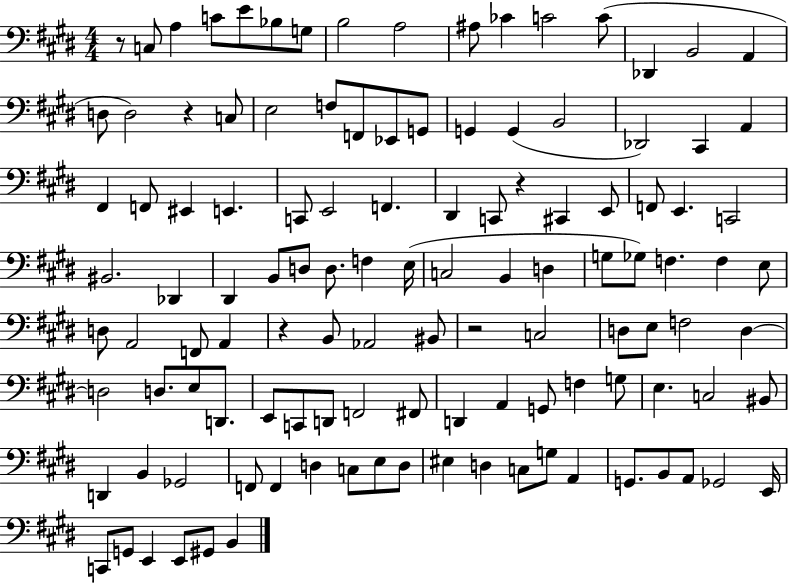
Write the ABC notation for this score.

X:1
T:
M:4/4
L:1/8
K:E clef=bass
z =C, A,2 =C E _B, =G, | B,4 A,4 | ^A, _C2 =C4 (=C | _D,,2 B,,4 A,,2 |
=D, =D,4) z2 =C, | E,4 =F, =F,, _E,, =G,, | =G,,2 (=G,,2 B,,4 | _D,,4) C,,2 A,,2 |
F,,2 =F,, ^E,,2 =E,,3 | =C,, E,,4 =F,,3 | D,,2 =C,, z2 ^C,,2 E,, | =F,, E,,3 =C,,4 |
^B,,6 _D,,2 | D,,2 B,, =D, =D,3/2 =F,2 (E,/2 | =C,4 B,,2 =D,2 | =G, _G,) =F,3 =F,2 E, |
=D, A,,4 =F,, A,,2 | z2 B,, _A,,4 ^B,, | z4 =C,4 | =D, E, =F,4 =D,2- |
=D,4 =D,3/2 E, =D,,3/2 | E,, =C,, =D,, =F,,4 ^F,, | =D,,2 A,,2 =G,, =F,2 =G, | E,3 =C,4 ^B,, |
=D,,2 B,,2 _G,,4 | =F,, =F,,2 =D,2 =C, E, =D, | ^E,2 =D,2 =C, =G, A,,2 | =G,,3/2 B,, A,, _G,,4 E,,/2 |
=C,, =G,, E,,2 E,, ^G,, B,,2 |]